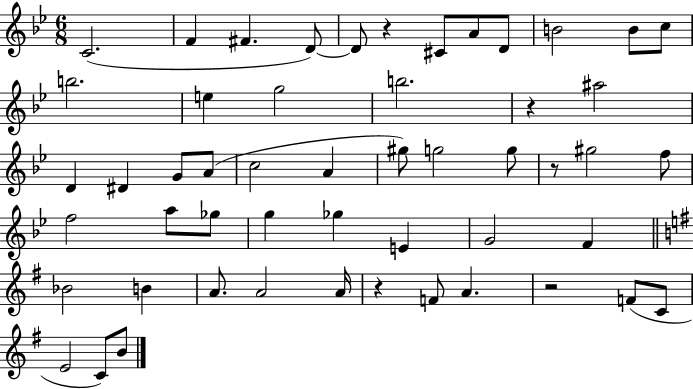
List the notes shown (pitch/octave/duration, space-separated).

C4/h. F4/q F#4/q. D4/e D4/e R/q C#4/e A4/e D4/e B4/h B4/e C5/e B5/h. E5/q G5/h B5/h. R/q A#5/h D4/q D#4/q G4/e A4/e C5/h A4/q G#5/e G5/h G5/e R/e G#5/h F5/e F5/h A5/e Gb5/e G5/q Gb5/q E4/q G4/h F4/q Bb4/h B4/q A4/e. A4/h A4/s R/q F4/e A4/q. R/h F4/e C4/e E4/h C4/e B4/e